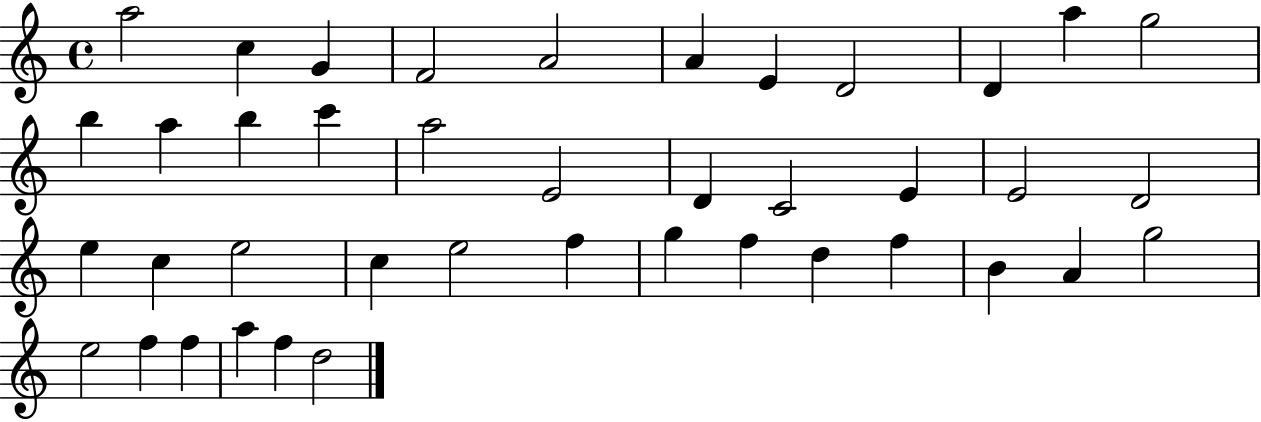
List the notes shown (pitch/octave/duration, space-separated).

A5/h C5/q G4/q F4/h A4/h A4/q E4/q D4/h D4/q A5/q G5/h B5/q A5/q B5/q C6/q A5/h E4/h D4/q C4/h E4/q E4/h D4/h E5/q C5/q E5/h C5/q E5/h F5/q G5/q F5/q D5/q F5/q B4/q A4/q G5/h E5/h F5/q F5/q A5/q F5/q D5/h